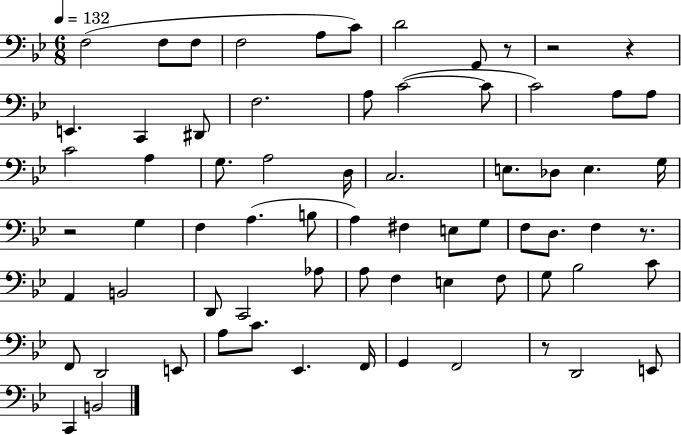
X:1
T:
M:6/8
L:1/8
Q:1/4=132
K:Bb clef=bass
(F,4 F, F, | F,4 A, C) | D4 G,, z | z4 z2 |
=E,,3 C,,2 ^D,, | F,6 | A, (C4- C | C4) A, A, |
C4 A,2 | G,3/2 A,4 D,/2 | C,6 | =E,3/2 _D, =E,3 G,/2 |
z4 G,2 | F,2 (A,3 =B, | A,2) ^F,2 =E, G, | F, D,3/2 F,2 z3/2 |
A,,2 =B,,4 | D,, C,,4 _A, | A, F,2 =E,2 F, | G, B,4 C |
F,, D,,4 =E,, | A, C3/2 E,,3 F,,/2 | G,,2 F,,4 | z D,,4 =E,, |
C,,2 =B,,4 |]